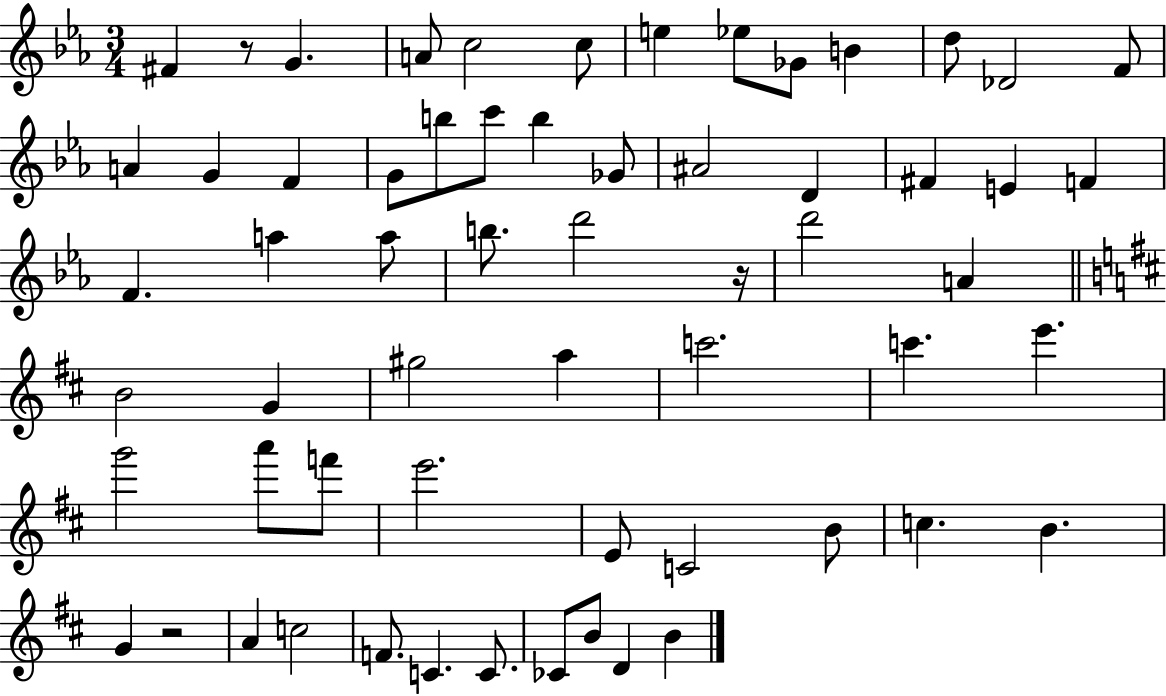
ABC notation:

X:1
T:
M:3/4
L:1/8
K:Eb
^F2 z G3 | =A c4 c | =e2 _e _G =B2 | d _D4 F |
=A2 G2 F2 | G =b c' =b2 _G | ^A4 D2 | ^F2 =E2 =F2 |
F3 =a2 =a | =b3/2 d'4 z/2 | d'4 =A2 ||
K:D
B4 G2 | ^g4 a2 | =c'6 | =c'3 e'3 |
g'4 a' =f' | e'6 | E =C4 B | =c3 B3 |
G2 z4 | A2 =c4 | =F3/2 =C3 =C3/2 | _C B D2 B2 |]